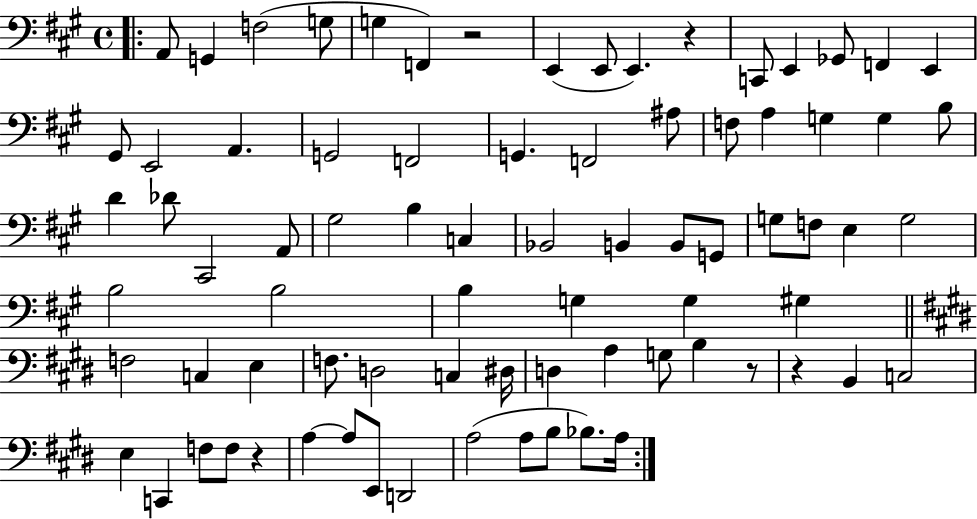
A2/e G2/q F3/h G3/e G3/q F2/q R/h E2/q E2/e E2/q. R/q C2/e E2/q Gb2/e F2/q E2/q G#2/e E2/h A2/q. G2/h F2/h G2/q. F2/h A#3/e F3/e A3/q G3/q G3/q B3/e D4/q Db4/e C#2/h A2/e G#3/h B3/q C3/q Bb2/h B2/q B2/e G2/e G3/e F3/e E3/q G3/h B3/h B3/h B3/q G3/q G3/q G#3/q F3/h C3/q E3/q F3/e. D3/h C3/q D#3/s D3/q A3/q G3/e B3/q R/e R/q B2/q C3/h E3/q C2/q F3/e F3/e R/q A3/q A3/e E2/e D2/h A3/h A3/e B3/e Bb3/e. A3/s